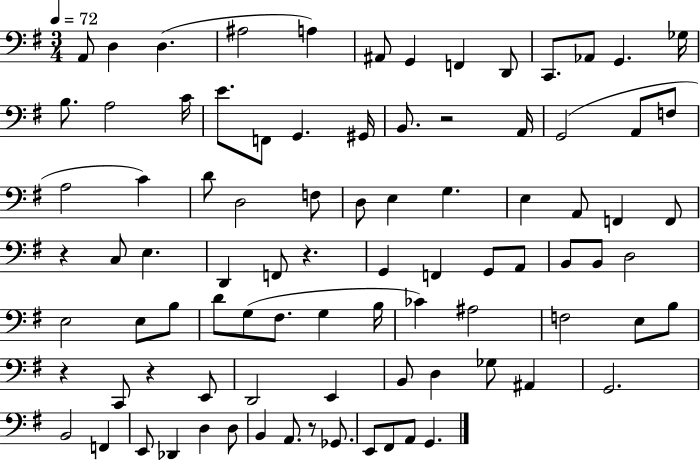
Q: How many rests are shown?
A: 6